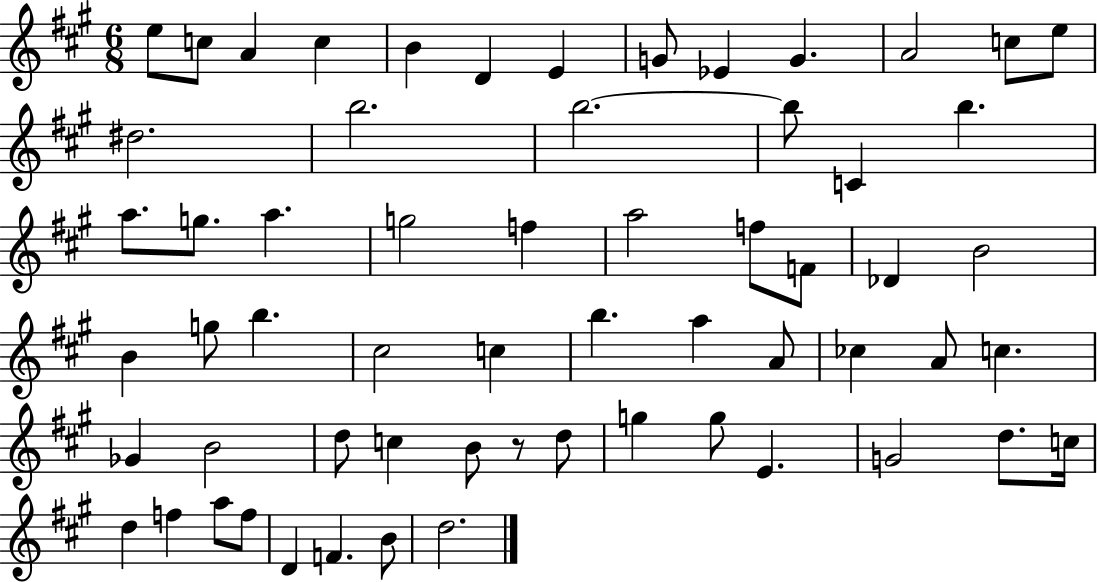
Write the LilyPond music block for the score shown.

{
  \clef treble
  \numericTimeSignature
  \time 6/8
  \key a \major
  e''8 c''8 a'4 c''4 | b'4 d'4 e'4 | g'8 ees'4 g'4. | a'2 c''8 e''8 | \break dis''2. | b''2. | b''2.~ | b''8 c'4 b''4. | \break a''8. g''8. a''4. | g''2 f''4 | a''2 f''8 f'8 | des'4 b'2 | \break b'4 g''8 b''4. | cis''2 c''4 | b''4. a''4 a'8 | ces''4 a'8 c''4. | \break ges'4 b'2 | d''8 c''4 b'8 r8 d''8 | g''4 g''8 e'4. | g'2 d''8. c''16 | \break d''4 f''4 a''8 f''8 | d'4 f'4. b'8 | d''2. | \bar "|."
}